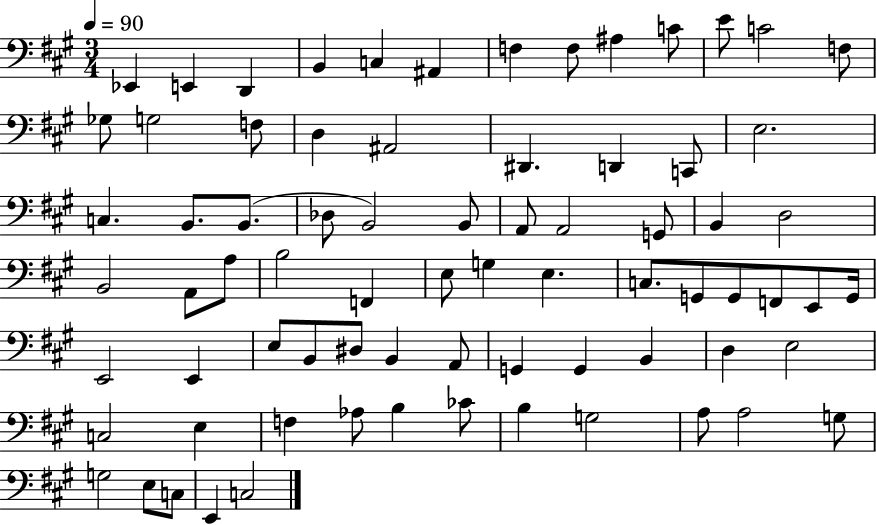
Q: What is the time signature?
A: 3/4